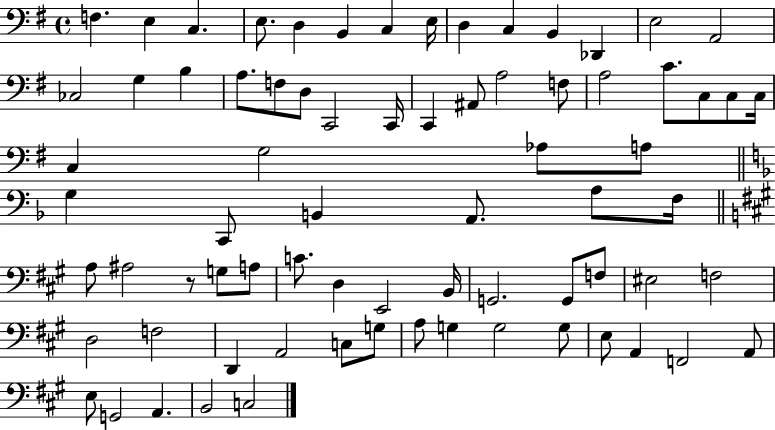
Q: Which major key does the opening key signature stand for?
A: G major